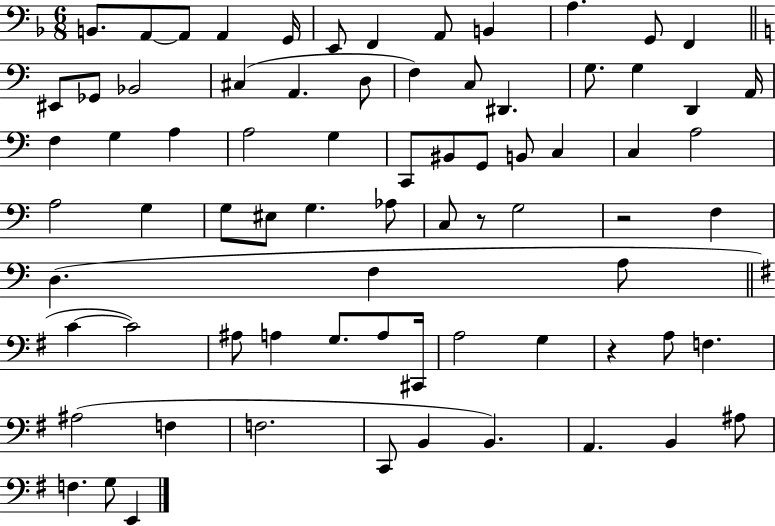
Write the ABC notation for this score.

X:1
T:
M:6/8
L:1/8
K:F clef=bass
=B,,3/2 A,,- A,, A,,2 G,,/2 | E,, F,,2 A,, =B,,2 | A,3 G,, F,,2 ||
K:C clef=bass
^E,, _G,, _B,,4 | (^C,2 A,,3 D, | F,2) C, ^D,,3 | G,3/2 G,2 D,,2 A,,/2 |
F,2 G,2 A,2 | A,4 G,2 | C,, ^B,, G,, =B,, C,2 | C,2 A,4 |
A,4 G,2 | G, ^E, G,3 _A, | C, z G,4 | z4 F,2 |
(D,3 F,2 A, ||
K:Em clef=bass
C2- C4) | ^A, =A,2 G,3/2 =A, ^C,,/2 | A,4 G,2 | z2 A, =F,3 |
(^A,4 =F,2 | =F,6 | C,, B,,2 B,,3) | A,,3 B,,2 ^A, |
=F,3 G, E,,2 |]